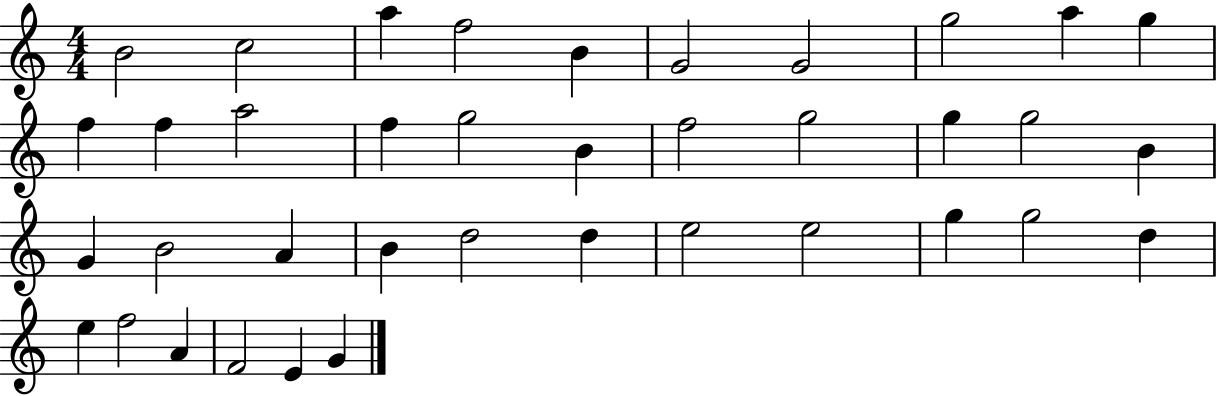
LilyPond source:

{
  \clef treble
  \numericTimeSignature
  \time 4/4
  \key c \major
  b'2 c''2 | a''4 f''2 b'4 | g'2 g'2 | g''2 a''4 g''4 | \break f''4 f''4 a''2 | f''4 g''2 b'4 | f''2 g''2 | g''4 g''2 b'4 | \break g'4 b'2 a'4 | b'4 d''2 d''4 | e''2 e''2 | g''4 g''2 d''4 | \break e''4 f''2 a'4 | f'2 e'4 g'4 | \bar "|."
}